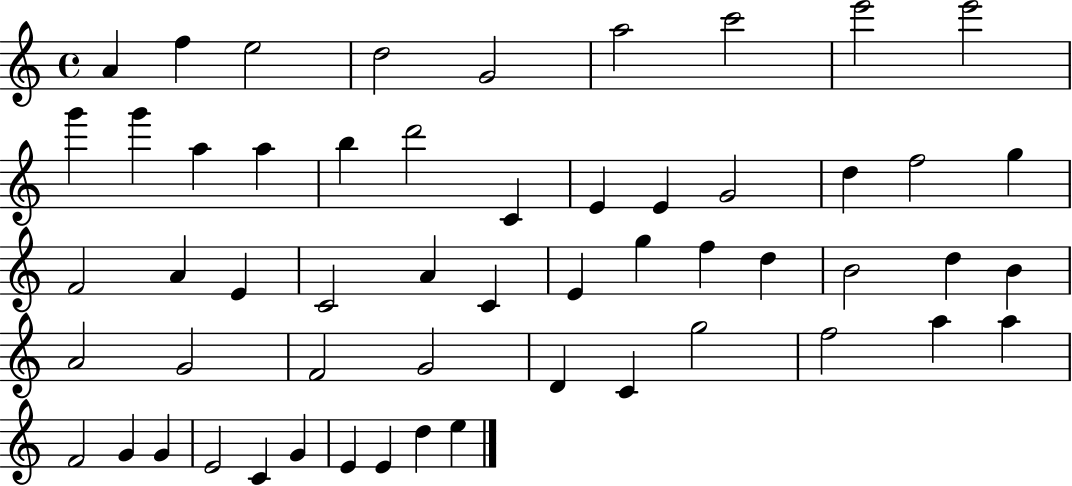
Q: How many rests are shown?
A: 0